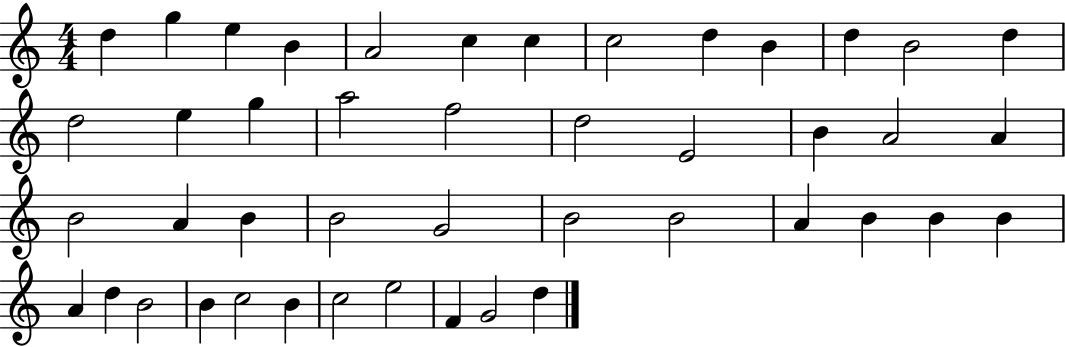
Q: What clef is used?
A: treble